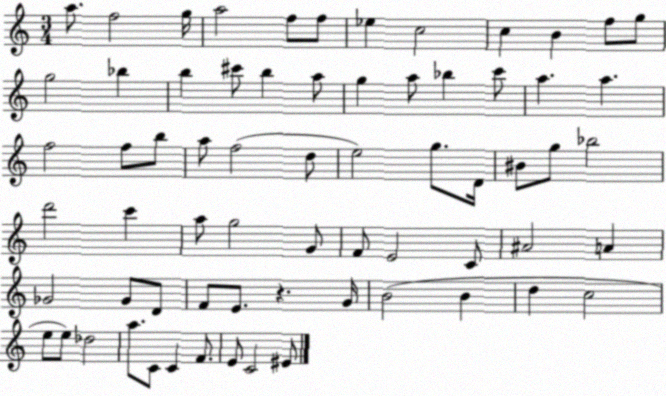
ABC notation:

X:1
T:
M:3/4
L:1/8
K:C
a3/2 f4 g/2 | a4 f f | _e2 c4 | c2 B2 f g |
g4 _b2 | b2 ^c' b2 a | g2 a _b2 c' | a3 a3 |
f4 f b | a (f4 d | e4) g3/2 D/2 | ^B g _b4 |
d'4 c'2 | a g4 G | F E4 C | ^A4 =A2 |
_G4 _G D | F E3/2 z3 G/2 | (B4 B2 | d2 c4 |
e e) _d4 | a3/2 C C2 F3/2 | E C4 ^E |]